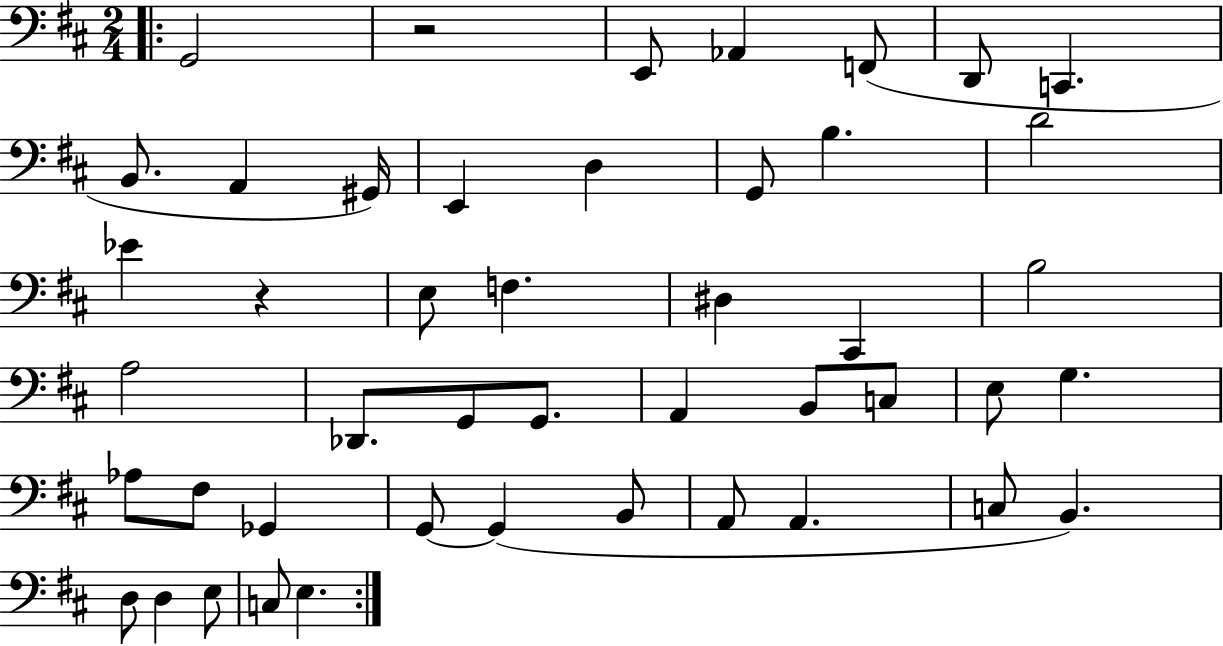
{
  \clef bass
  \numericTimeSignature
  \time 2/4
  \key d \major
  \repeat volta 2 { \bar ".|:" g,2 | r2 | e,8 aes,4 f,8( | d,8 c,4. | \break b,8. a,4 gis,16) | e,4 d4 | g,8 b4. | d'2 | \break ees'4 r4 | e8 f4. | dis4 cis,4 | b2 | \break a2 | des,8. g,8 g,8. | a,4 b,8 c8 | e8 g4. | \break aes8 fis8 ges,4 | g,8~ g,4( b,8 | a,8 a,4. | c8 b,4.) | \break d8 d4 e8 | c8 e4. | }
}